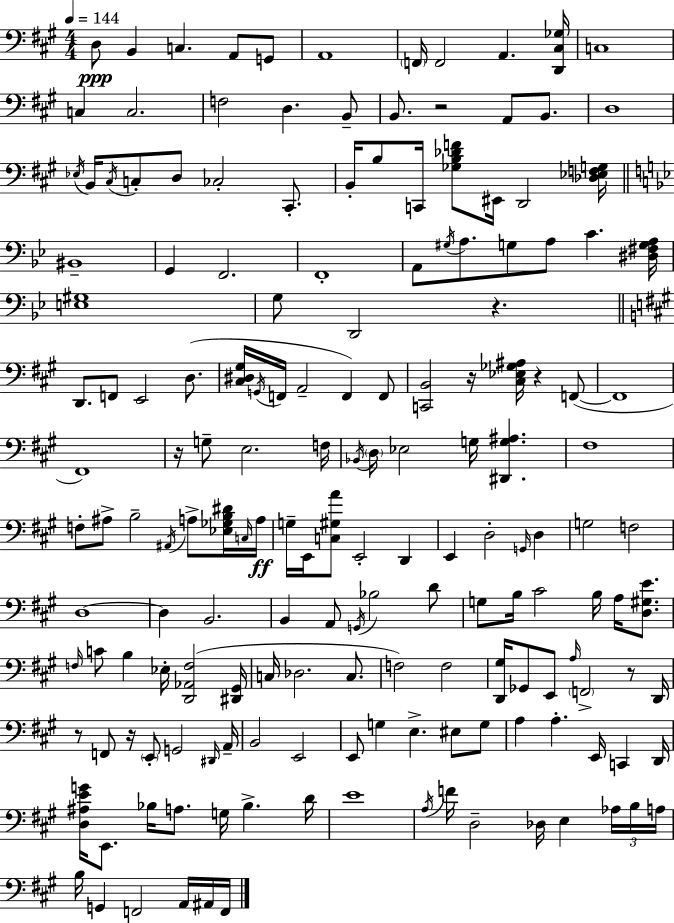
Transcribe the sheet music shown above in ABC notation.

X:1
T:
M:4/4
L:1/8
Q:1/4=144
K:A clef=bass
!ppp!D, B,,2 =C,3 A,, =G,, | A,,8 | =F,,/2 =F,,4 A,,3 [D,,C,_G,]/2 | =C,8 |
=C,2 =C,6 | =F,4 D,3 !tenuto!B,, | B,,3/2 z4 A,, B,,3/2 | D,8 |
{/_E,/2} B,,/2 {/C,/2} .=C, D, ._C,4 .^C,,3/2 | .B,,/2 B, =C,,/2 [_G,B,_D=F] ^E,,/2 =D,,4 [_D,_E,=F,=G,]/2 ||
K:Gm clef=bass
!tenuto!^B,,8 | G,,2 F,,6 | .F,,8 | A,, {/^G,/2} A,3/2 =G, A, C3 [^D,^F,=G,A,]/2 |
[=E,^G,]8 | G, D,,4 z3 ||
K:A clef=bass
D,,3/2 =F,, E,,4 (D,3/2 | [C,^D,G,]/2 {/=G,,/2} =F,,/2 !tenuto!A,,4 =F,,2) =F,, | [=C,,B,,]4 z/2 [^C,_E,_G,^A,]/2 z2 (=F,,- | =F,,8 |
F,,8) | z/2 !tenuto!=G, E,6 =F,/2 | {/_B,,/2} D,/2 _E,4 =G,/2 [^D,,=G,^A,]3 | F,8 |
.=F, !accent!^A, !tenuto!B,4 {/^A,,/2} !accent!=A, [_E,_G,B,^D]/2 {=C,/2} !ff!=A,/2 | !tenuto!=G,/2 E,,/2 [=C,^G,A] .E,,4 D,,2 | E,,2 .D,4 {=G,,/2} D,2 | =G,4 =F,4 |
D,8- | D,2 B,,6 | B,,2 A,, {/=G,,/2} _B,4 D | =G, B,/2 C4 B,/2 A,/2 [D,^G,E]3/2 |
{=F,/2} =C B,2 ._E,/2 ([D,,_A,,=F,]4 [^D,,G,,]/2 | =C,/2 _D,6 =C,3/2 | =F,4) =F,4 | [D,,G,]/2 _G,, E,, {A,/2} !accent!=F,,4 z D,,/2 |
z =F,, z/2 .E,, =G,,4 {^D,,/2} !tenuto!A,,/2 | B,,4 E,,4 | E,, =G,2 !accent!E,3 ^E, =G, | A,2 .A,3 E,,/2 =C,,2 D,,/2 |
[D,^A,E=G]/2 E,,3/2 _B,/2 =A,3/2 =G,/2 !accent!_B,3 D/2 | E8 | {/A,/2} =F/2 !tenuto!D,4 _D,/2 E,2 (3_A,/2 B,/2 =A,/2 | B,/2 =G,,2 =F,,4 A,,/2 ^A,,/2 =F,,/2 |]